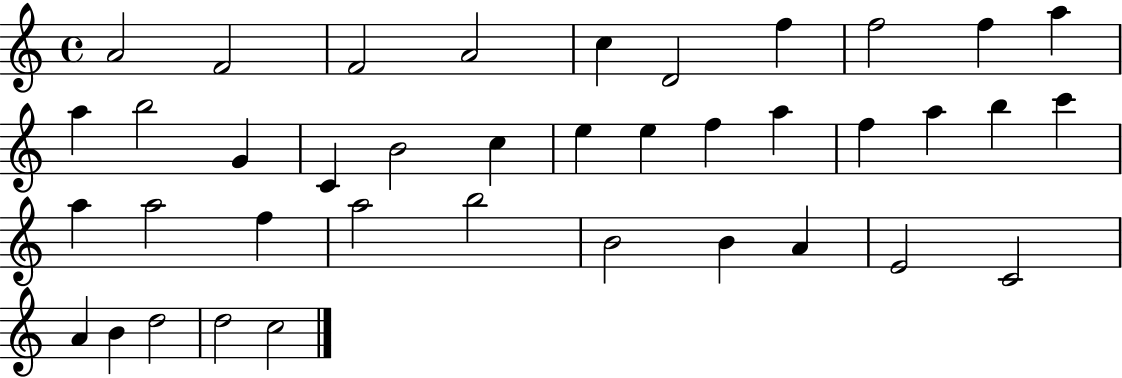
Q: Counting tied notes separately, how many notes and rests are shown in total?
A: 39